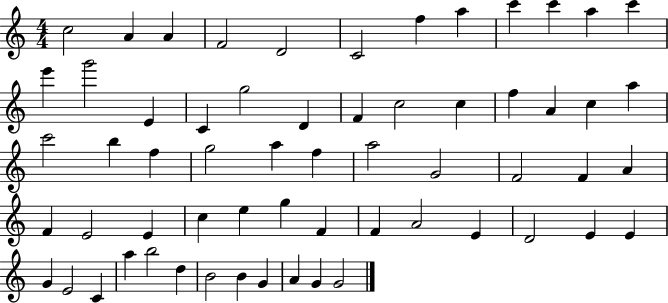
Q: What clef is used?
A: treble